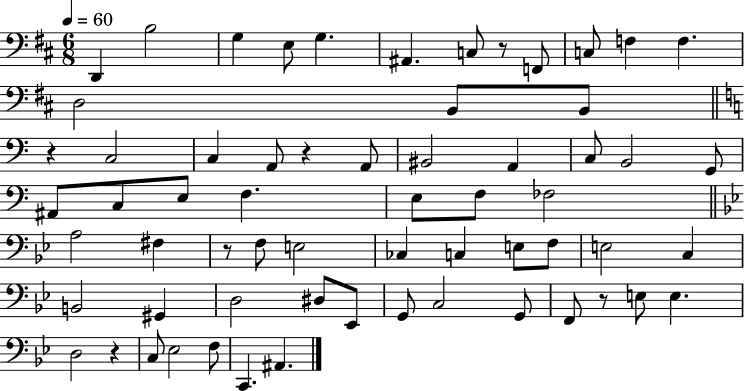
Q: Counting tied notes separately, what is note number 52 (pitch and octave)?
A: D3